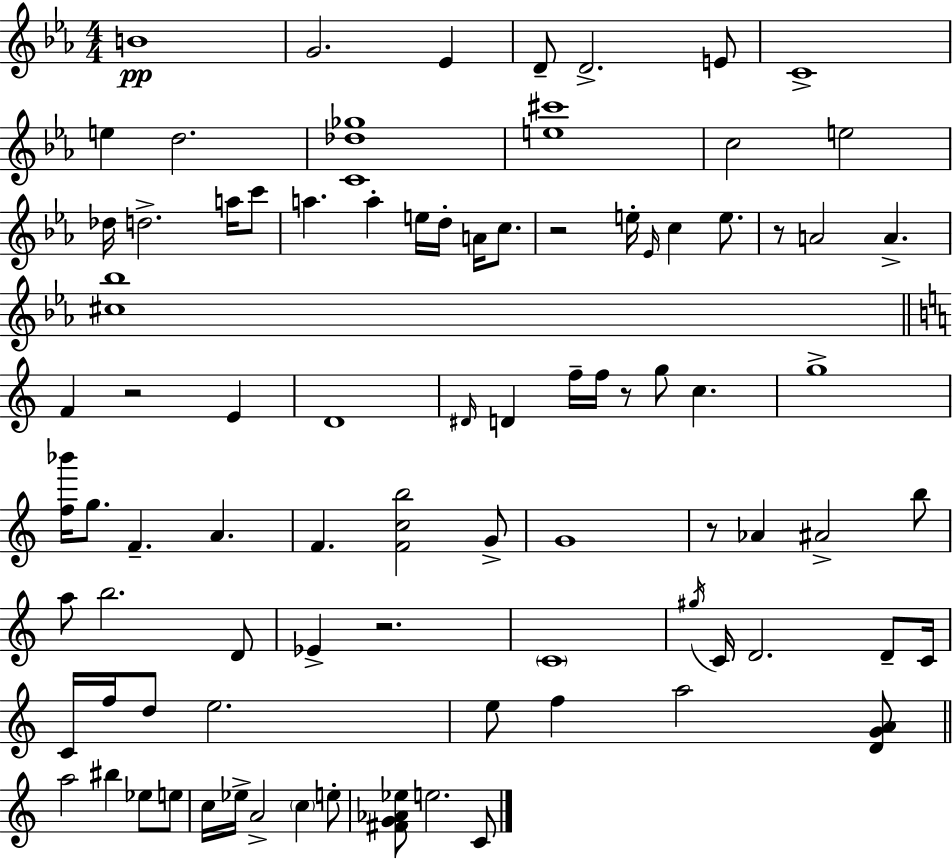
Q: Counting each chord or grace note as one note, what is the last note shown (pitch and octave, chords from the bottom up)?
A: C4